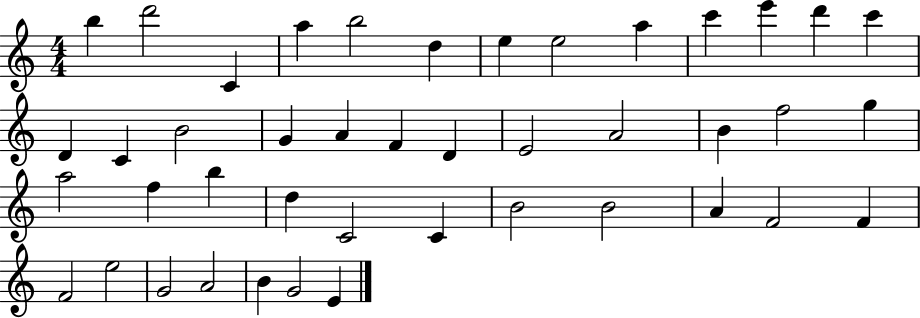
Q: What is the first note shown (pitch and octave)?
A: B5